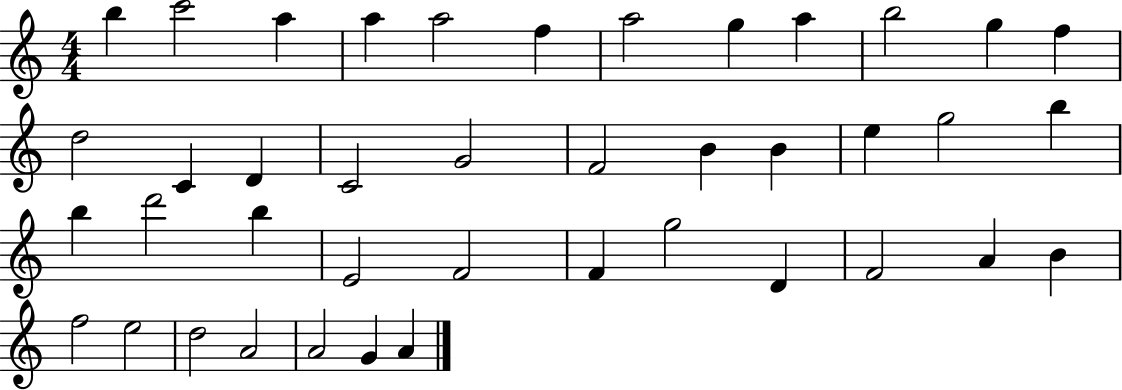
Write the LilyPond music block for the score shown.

{
  \clef treble
  \numericTimeSignature
  \time 4/4
  \key c \major
  b''4 c'''2 a''4 | a''4 a''2 f''4 | a''2 g''4 a''4 | b''2 g''4 f''4 | \break d''2 c'4 d'4 | c'2 g'2 | f'2 b'4 b'4 | e''4 g''2 b''4 | \break b''4 d'''2 b''4 | e'2 f'2 | f'4 g''2 d'4 | f'2 a'4 b'4 | \break f''2 e''2 | d''2 a'2 | a'2 g'4 a'4 | \bar "|."
}